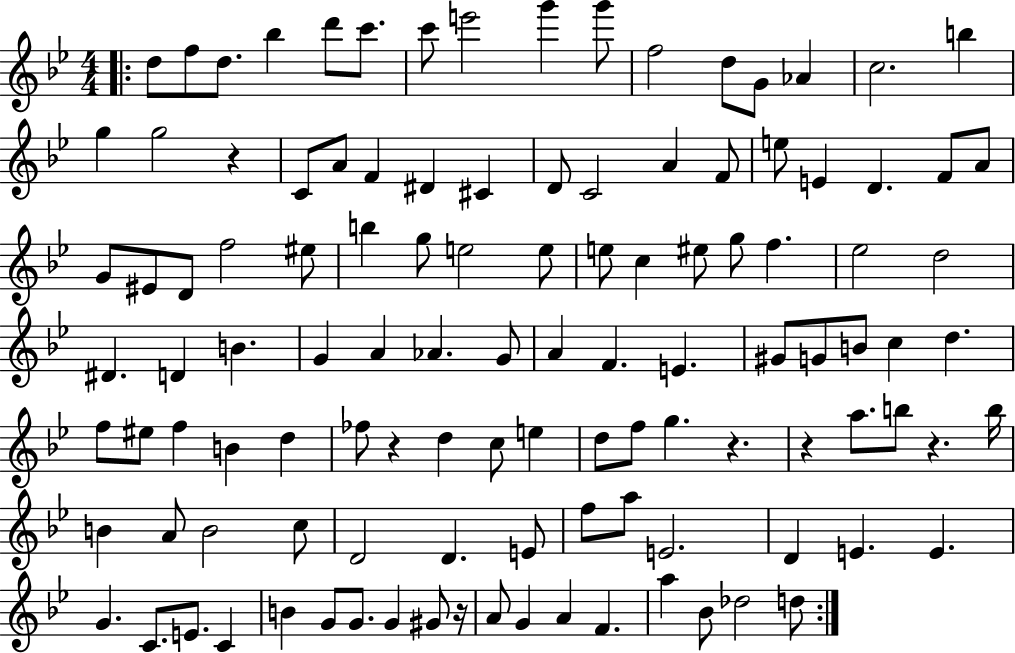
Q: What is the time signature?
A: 4/4